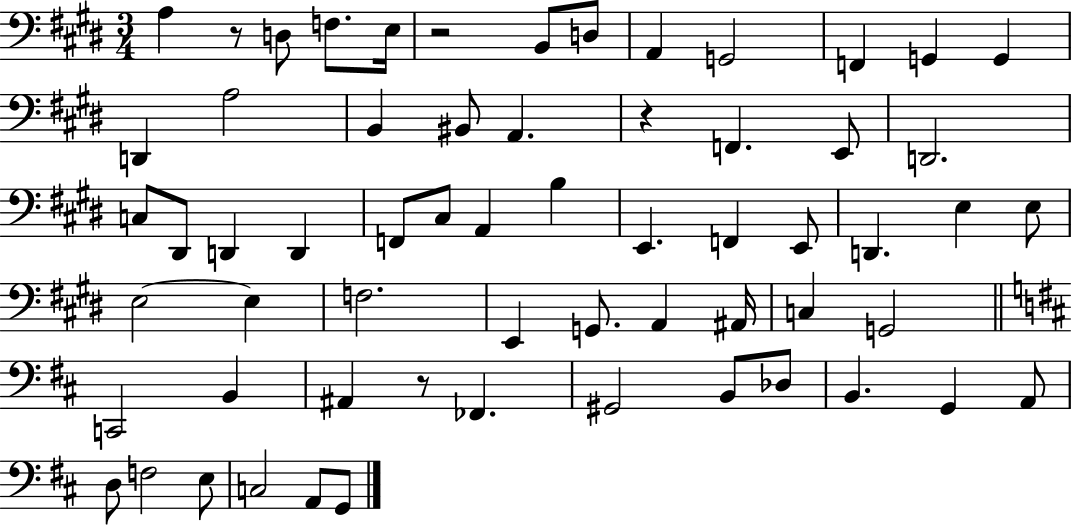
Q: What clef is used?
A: bass